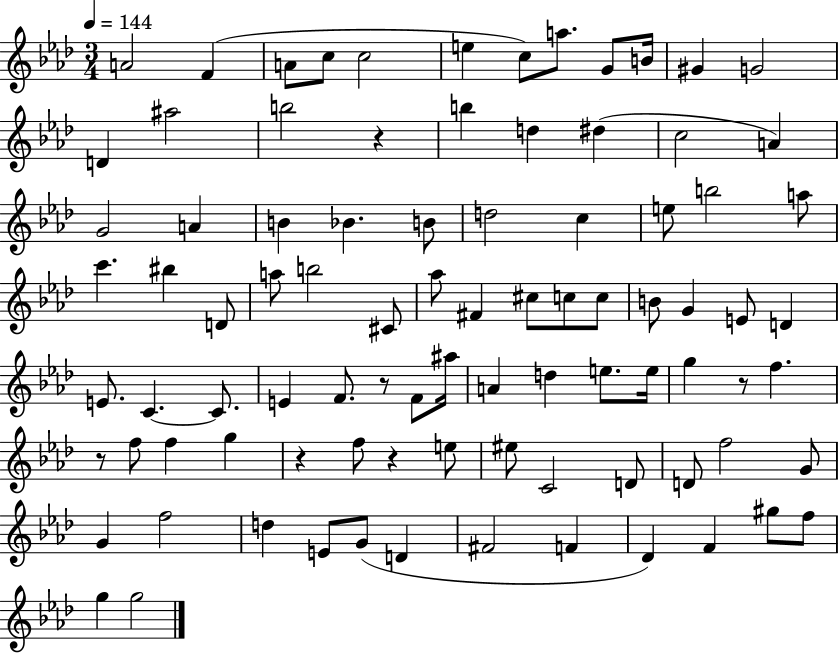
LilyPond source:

{
  \clef treble
  \numericTimeSignature
  \time 3/4
  \key aes \major
  \tempo 4 = 144
  a'2 f'4( | a'8 c''8 c''2 | e''4 c''8) a''8. g'8 b'16 | gis'4 g'2 | \break d'4 ais''2 | b''2 r4 | b''4 d''4 dis''4( | c''2 a'4) | \break g'2 a'4 | b'4 bes'4. b'8 | d''2 c''4 | e''8 b''2 a''8 | \break c'''4. bis''4 d'8 | a''8 b''2 cis'8 | aes''8 fis'4 cis''8 c''8 c''8 | b'8 g'4 e'8 d'4 | \break e'8. c'4.~ c'8. | e'4 f'8. r8 f'8 ais''16 | a'4 d''4 e''8. e''16 | g''4 r8 f''4. | \break r8 f''8 f''4 g''4 | r4 f''8 r4 e''8 | eis''8 c'2 d'8 | d'8 f''2 g'8 | \break g'4 f''2 | d''4 e'8 g'8( d'4 | fis'2 f'4 | des'4) f'4 gis''8 f''8 | \break g''4 g''2 | \bar "|."
}